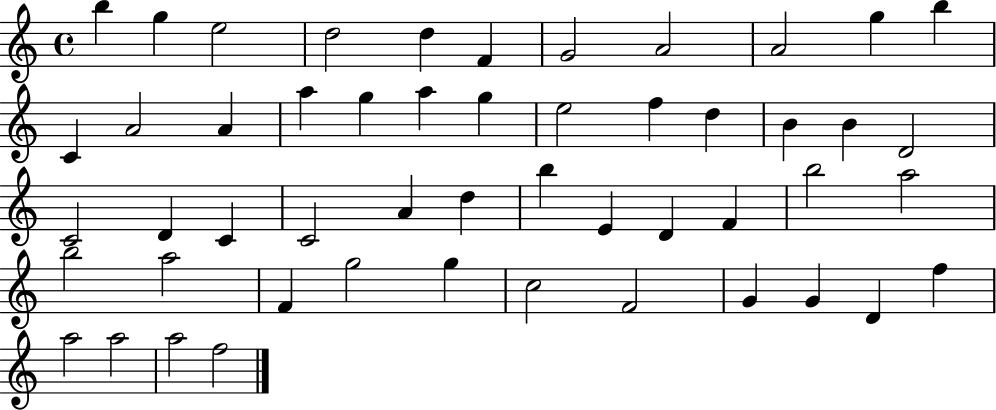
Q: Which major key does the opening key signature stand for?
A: C major